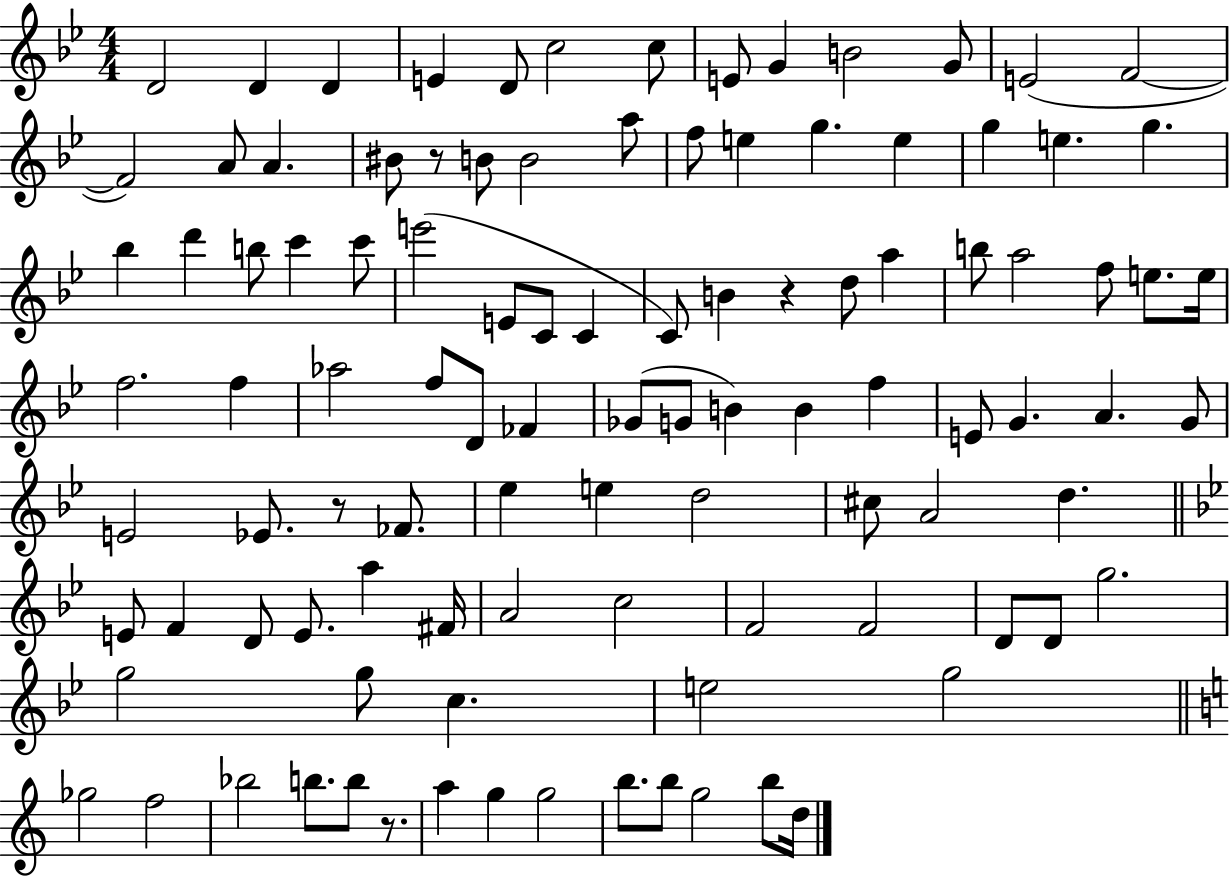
{
  \clef treble
  \numericTimeSignature
  \time 4/4
  \key bes \major
  d'2 d'4 d'4 | e'4 d'8 c''2 c''8 | e'8 g'4 b'2 g'8 | e'2( f'2~ | \break f'2) a'8 a'4. | bis'8 r8 b'8 b'2 a''8 | f''8 e''4 g''4. e''4 | g''4 e''4. g''4. | \break bes''4 d'''4 b''8 c'''4 c'''8 | e'''2( e'8 c'8 c'4 | c'8) b'4 r4 d''8 a''4 | b''8 a''2 f''8 e''8. e''16 | \break f''2. f''4 | aes''2 f''8 d'8 fes'4 | ges'8( g'8 b'4) b'4 f''4 | e'8 g'4. a'4. g'8 | \break e'2 ees'8. r8 fes'8. | ees''4 e''4 d''2 | cis''8 a'2 d''4. | \bar "||" \break \key g \minor e'8 f'4 d'8 e'8. a''4 fis'16 | a'2 c''2 | f'2 f'2 | d'8 d'8 g''2. | \break g''2 g''8 c''4. | e''2 g''2 | \bar "||" \break \key c \major ges''2 f''2 | bes''2 b''8. b''8 r8. | a''4 g''4 g''2 | b''8. b''8 g''2 b''8 d''16 | \break \bar "|."
}